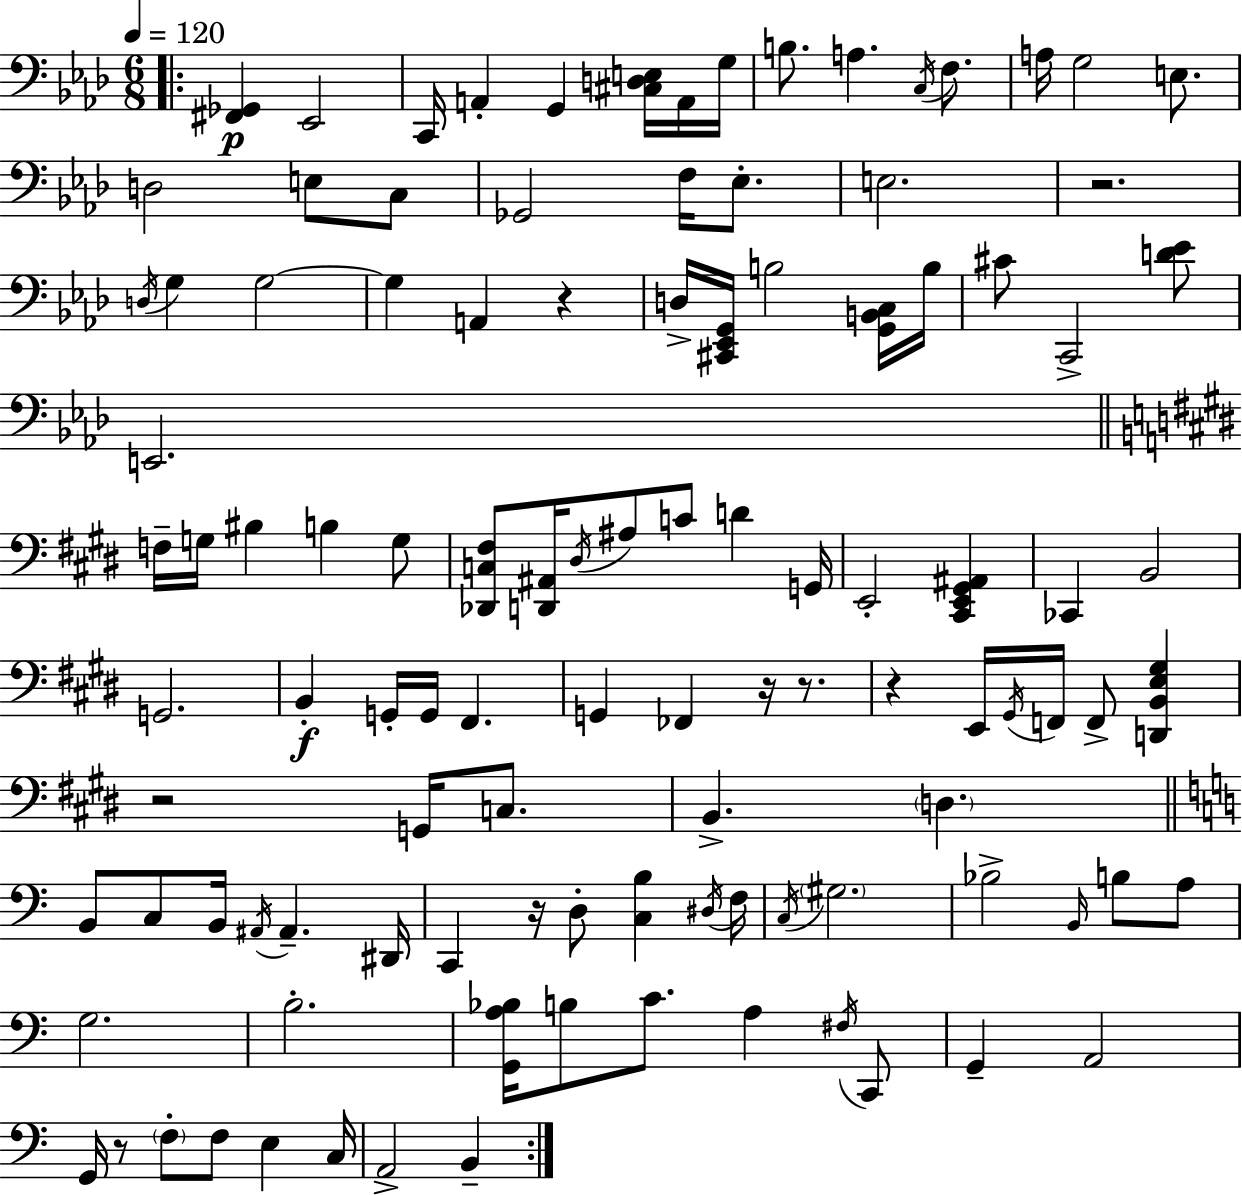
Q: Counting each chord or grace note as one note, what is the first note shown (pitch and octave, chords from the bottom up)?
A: [F#2,Gb2]